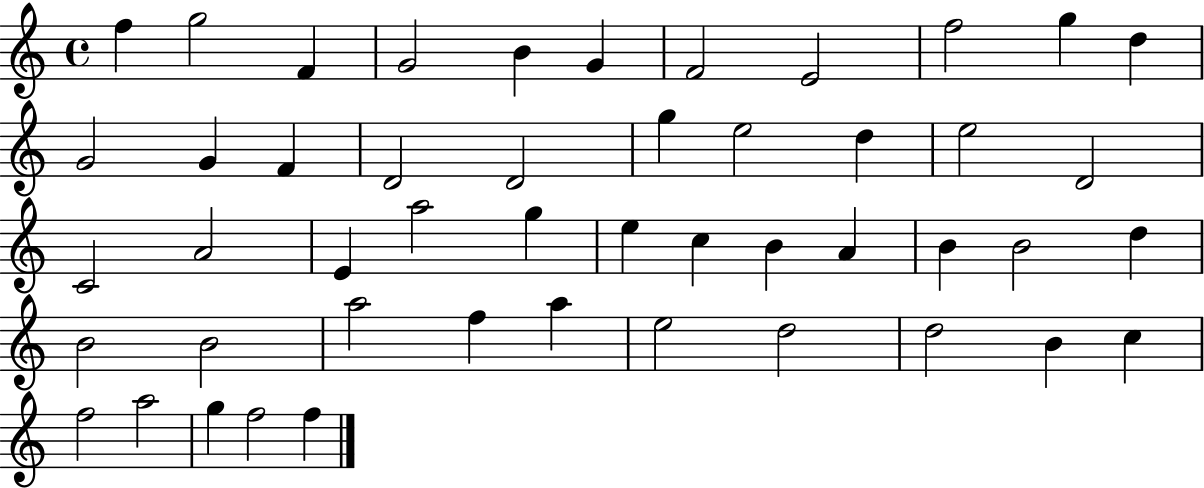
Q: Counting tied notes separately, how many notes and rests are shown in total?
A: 48